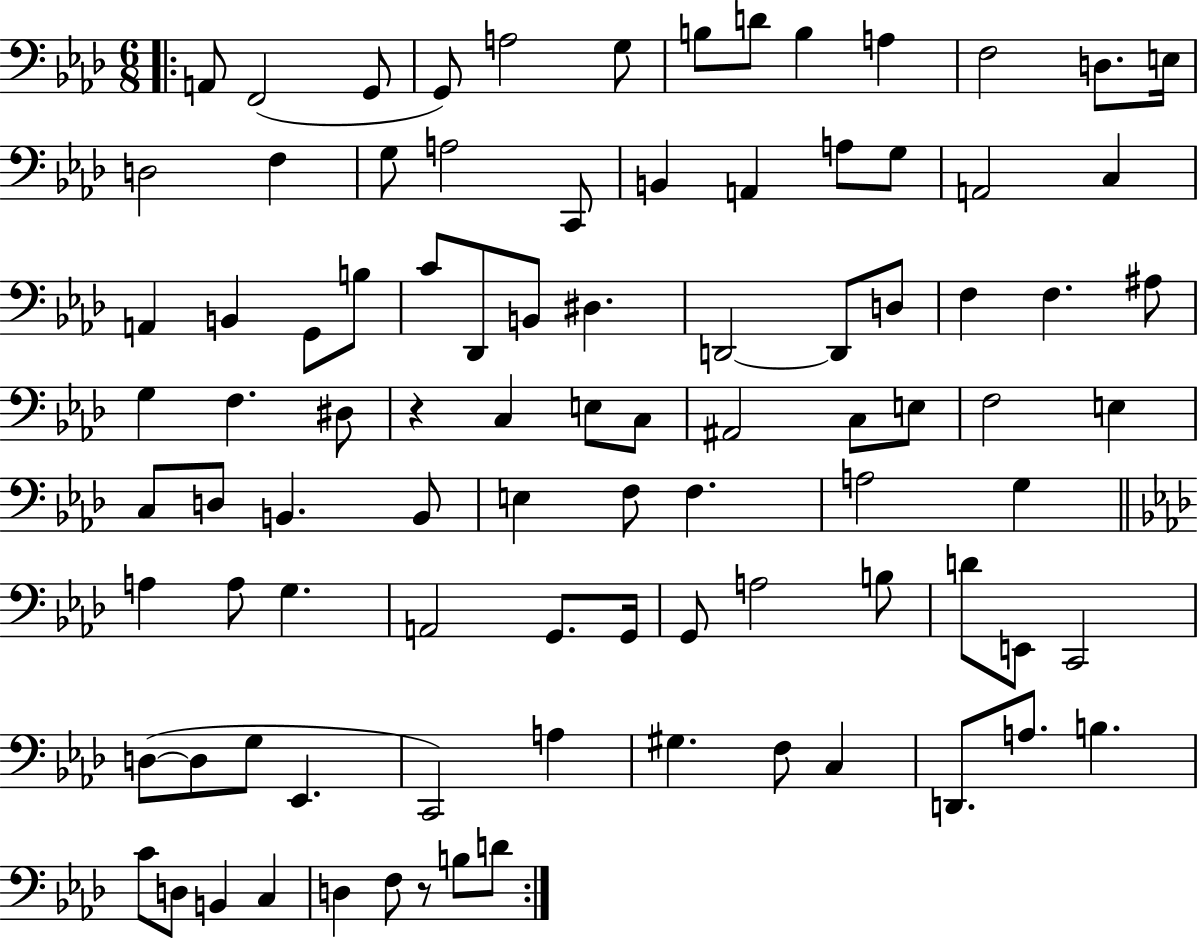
X:1
T:
M:6/8
L:1/8
K:Ab clef=bass
|: =A,, (F,,4 G,, | G,,) =A,4 G, | =B, =D =B,2 =A,2 | F,4 =D,3/2 =E,/2 |
=D,4 F,2 | G, =A,4 C,, | =B,,2 =A,,2 =A, G, | =A,,4 C,2 |
=A,,2 =B,,2 G,, =B, | C D,, =B,, ^D,3 | =D,,4- =D,, =D, | F,2 F,3 ^A, |
G,2 F,3 ^D, | z2 C,2 =E, C, | ^A,,4 C, =E, | F,4 =E,2 |
C, =D, =B,,3 =B,, | =E,2 F, F,3 | =A,4 G,2 ||
K:Ab clef=bass
=A,2 =A, G,3 | =A,,4 G,,3/2 G,,/2 | G,, =A,4 =B, | =D =E,, C,,4 |
(=D,- =D, G, E,,3 | C,,4) =A,2 | ^G,3 F, C,2 | =D,,3/2 =A,3/2 =B,3 |
C =D, =B,,2 C,2 | =D,2 F, z =B, =D :|